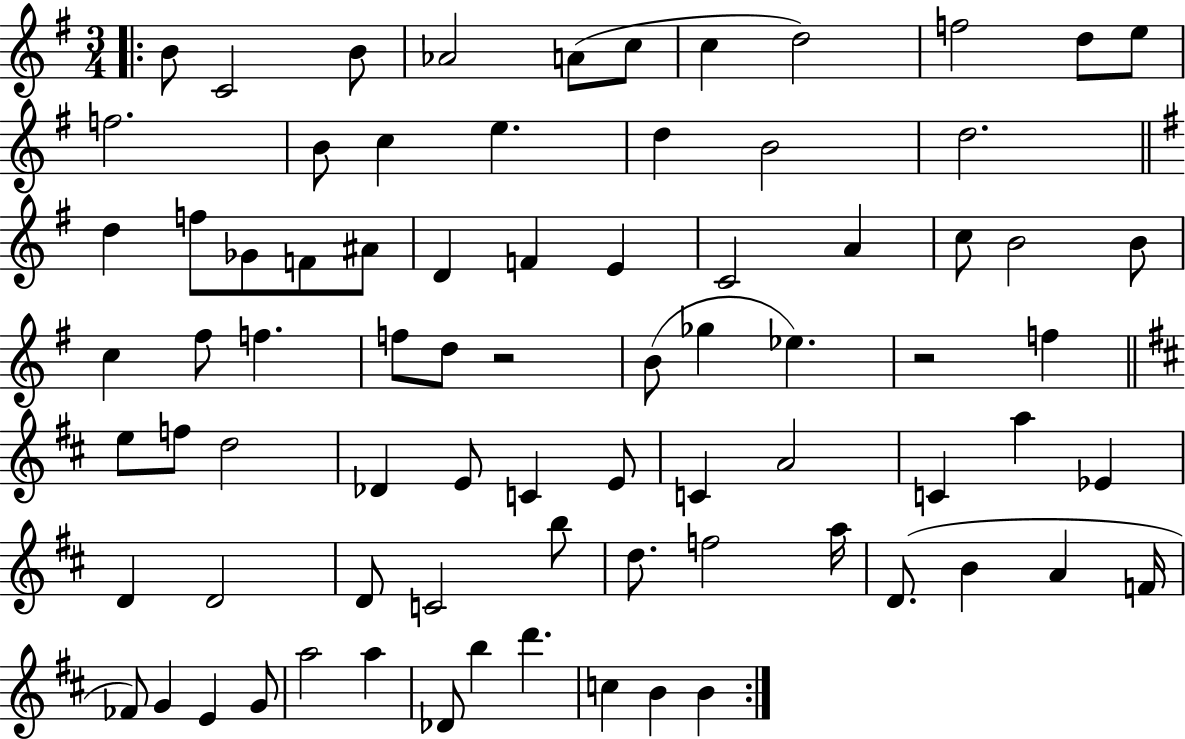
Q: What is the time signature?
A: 3/4